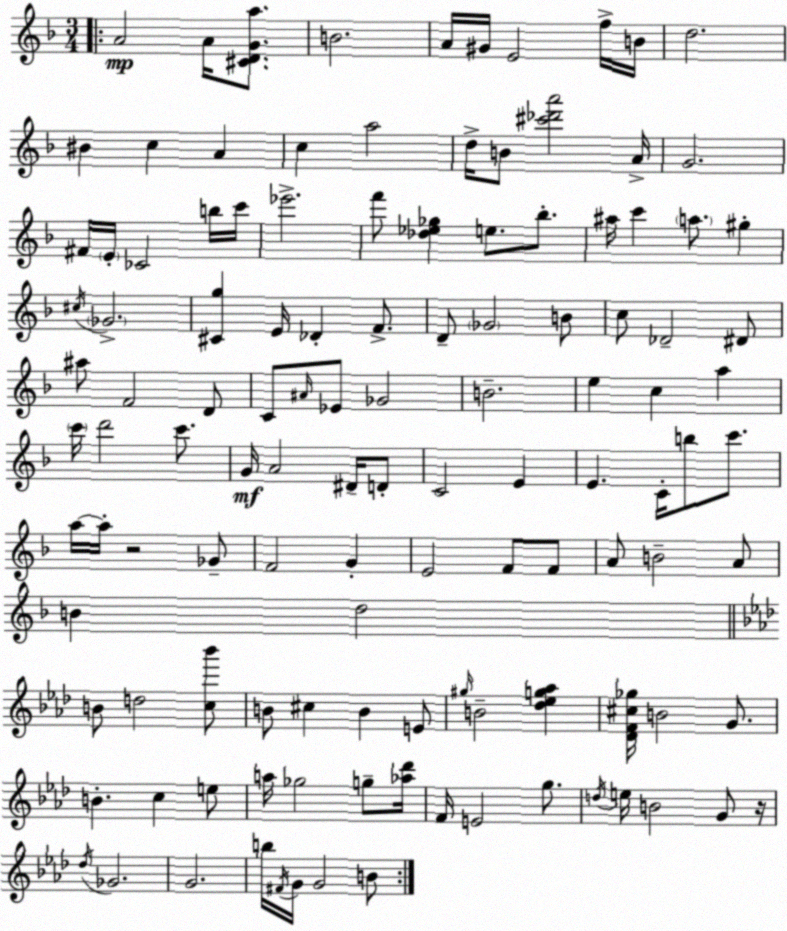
X:1
T:
M:3/4
L:1/8
K:Dm
|: !mp!A4 A/2 [^CDGa]3/2 | =B6 | A/2 ^G/2 E4 !accent!f/2 =B/2 | d6 |
^B2 c2 A2 | c2 a4 | !accent!d/2 =B [^c'_d'a']4 !accent!A/2 | G6 |
^F/2 .E/2 _C4 =b/2 =c'/2 | !accent!_e'6 | f' [_d_e_g]2 =e3/2 .b3/2 | ^a/2 c'2 =a3/2 .^g2 |
{/^c/2} !accent!_G6 | [^Cg]2 E/2 ._D2 !accent!F3/2 | !tenuto!D _G4 =B | c !tenuto!_D4 ^D |
^a F4 D | C {^A/2} _E _G4 | !tenuto!=B6 | e2 c2 a2 |
c'/2 d'4 c'3/2 | !mf!G/2 A4 !tenuto!^D/2 .=D | C4 E2 | E3 .C/2 =b c'3/2 |
a/2- .a/2 z4 !tenuto!_G | F4 .G2 | E4 F F | A !tenuto!=B4 A |
=B2 d4 ||
K:Ab
=B =d4 [c_b'] | =B ^c2 =B2 =E | {^g/2} !tenuto!=B4 [de=ga]2 | [DF^c_g]/2 =B4 =G3/2 |
.=B3 c2 =e | =a/2 _g4 !tenuto!=g [_ad']/2 | F/2 =E4 g3/2 | {/=d/2} =e/2 =B4 G z/2 |
{/d/2} _G6 | G6 | =b/2 {/^F/2} G/2 G4 =B :|